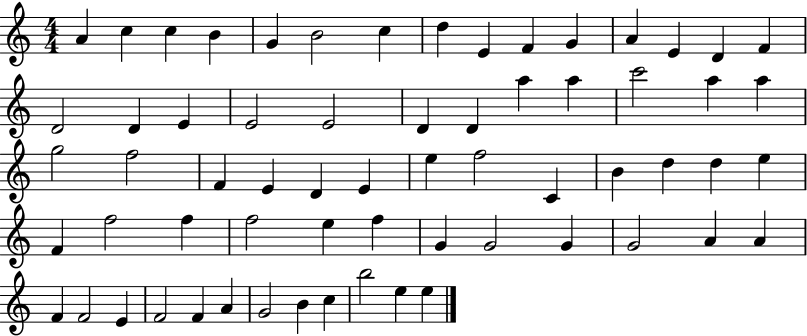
A4/q C5/q C5/q B4/q G4/q B4/h C5/q D5/q E4/q F4/q G4/q A4/q E4/q D4/q F4/q D4/h D4/q E4/q E4/h E4/h D4/q D4/q A5/q A5/q C6/h A5/q A5/q G5/h F5/h F4/q E4/q D4/q E4/q E5/q F5/h C4/q B4/q D5/q D5/q E5/q F4/q F5/h F5/q F5/h E5/q F5/q G4/q G4/h G4/q G4/h A4/q A4/q F4/q F4/h E4/q F4/h F4/q A4/q G4/h B4/q C5/q B5/h E5/q E5/q